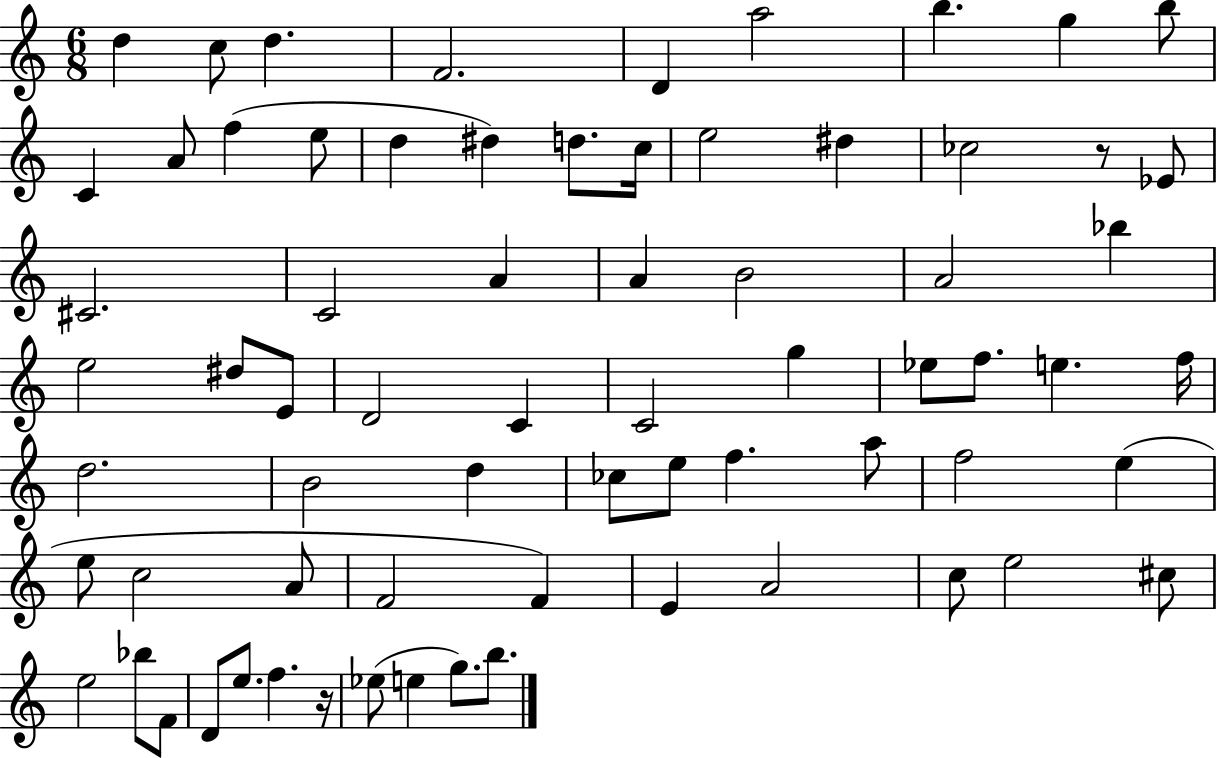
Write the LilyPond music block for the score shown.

{
  \clef treble
  \numericTimeSignature
  \time 6/8
  \key c \major
  d''4 c''8 d''4. | f'2. | d'4 a''2 | b''4. g''4 b''8 | \break c'4 a'8 f''4( e''8 | d''4 dis''4) d''8. c''16 | e''2 dis''4 | ces''2 r8 ees'8 | \break cis'2. | c'2 a'4 | a'4 b'2 | a'2 bes''4 | \break e''2 dis''8 e'8 | d'2 c'4 | c'2 g''4 | ees''8 f''8. e''4. f''16 | \break d''2. | b'2 d''4 | ces''8 e''8 f''4. a''8 | f''2 e''4( | \break e''8 c''2 a'8 | f'2 f'4) | e'4 a'2 | c''8 e''2 cis''8 | \break e''2 bes''8 f'8 | d'8 e''8. f''4. r16 | ees''8( e''4 g''8.) b''8. | \bar "|."
}